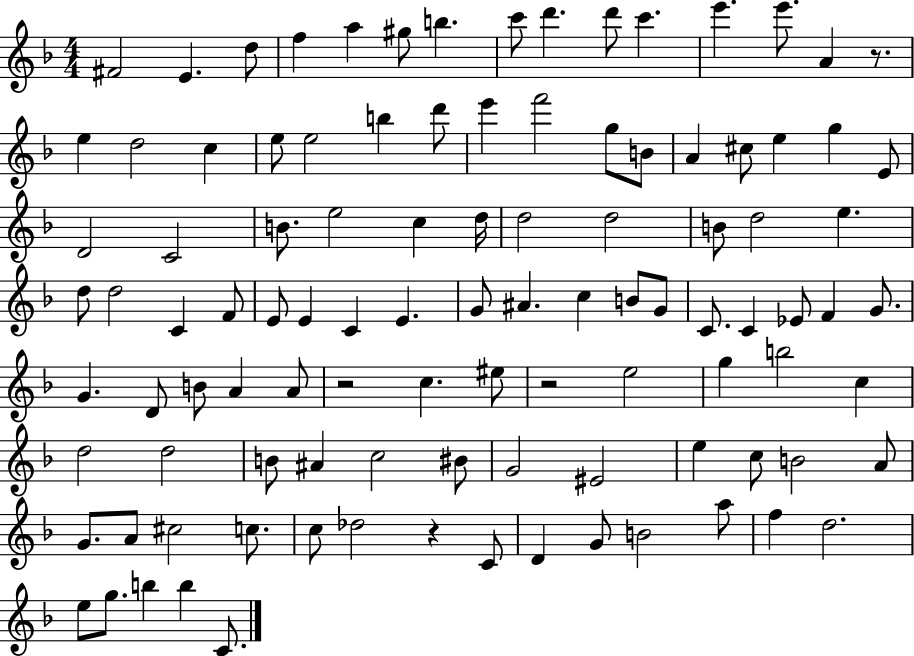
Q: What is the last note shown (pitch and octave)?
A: C4